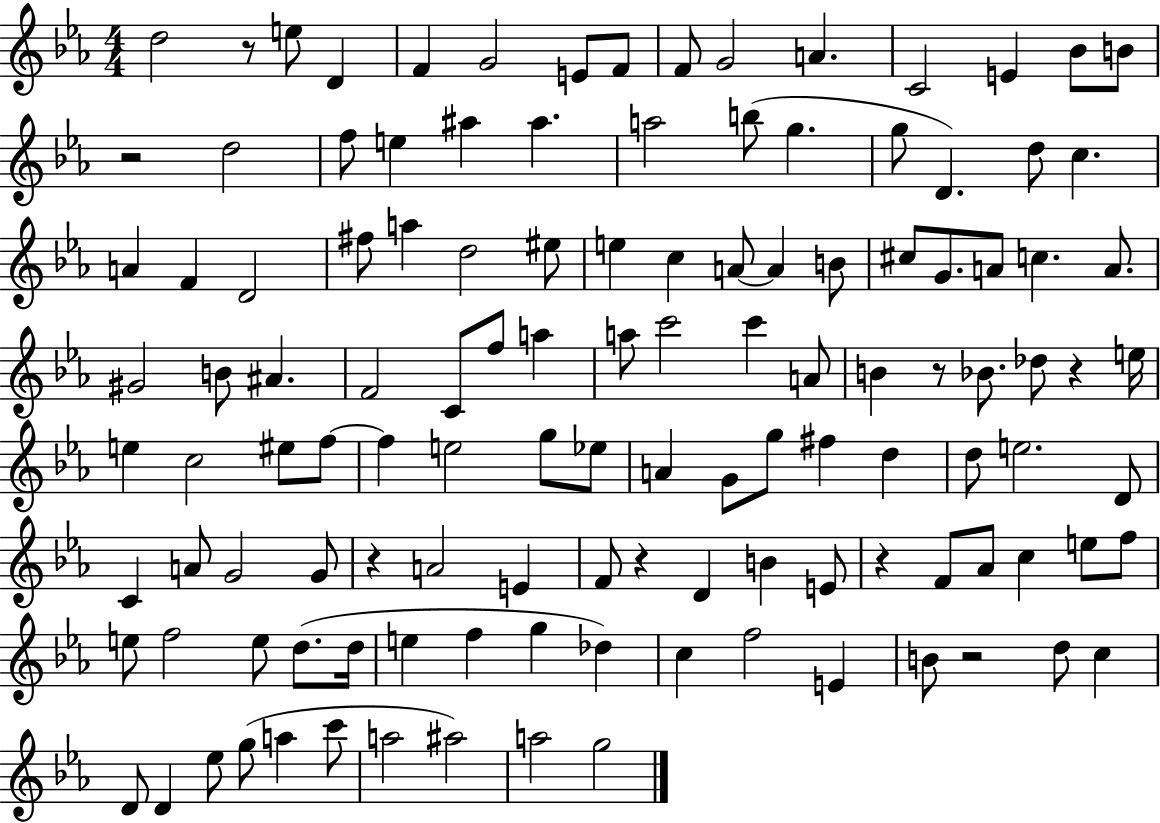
X:1
T:
M:4/4
L:1/8
K:Eb
d4 z =e D2 | F2 G4 =E F | F G4 =A3 | C4 =E2 B =B |
z4 d4 | f =e2 ^a2 ^a3 | =a4 (=b g3 | g D3) d c3 |
=A2 F2 D4 | ^f =a2 d4 ^e | =e2 c2 =A- =A2 =B | ^c G3/2 =A =c3 =A3/2 |
^G4 =B ^A3 | F4 C f =a2 | =a c'4 c'2 =A | =B2 z _B3/2 _d z2 =e/2 |
=e2 c4 ^e f- | f2 =e4 g _e | =A2 G g ^f2 d2 | d =e6 D |
C2 =A G4 G | z2 =A4 =E2 | F z2 D2 =B2 =E | z2 F A c2 =e f |
=e f4 =e (d3/2 d/2 | =e2 f2 g2 _d2) | c2 f4 =E2 | =B z4 d c2 |
D D2 e (g =a2 c' | =a4 ^a4) | =a4 g4 |]